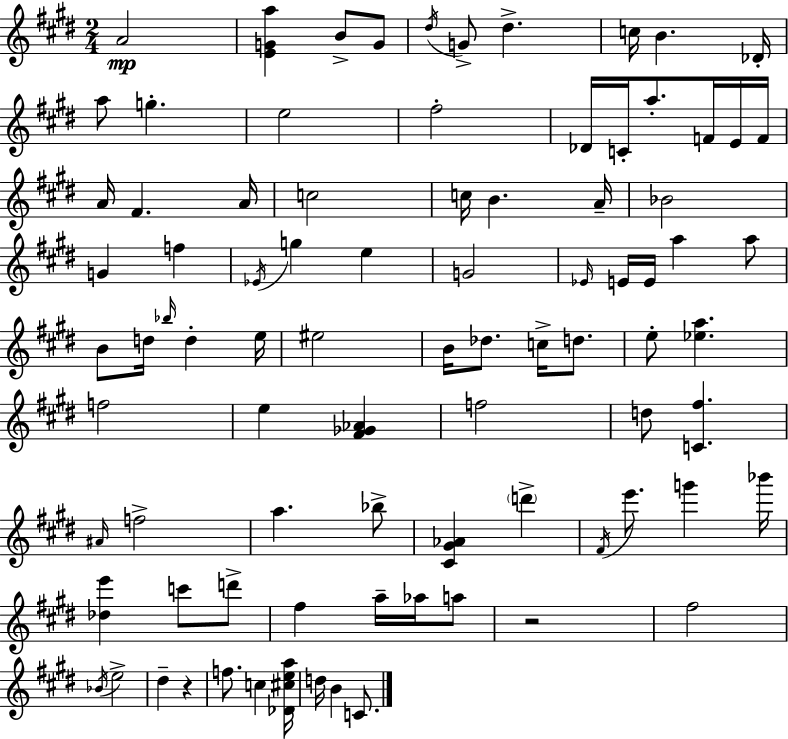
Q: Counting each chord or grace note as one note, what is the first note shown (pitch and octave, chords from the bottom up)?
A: A4